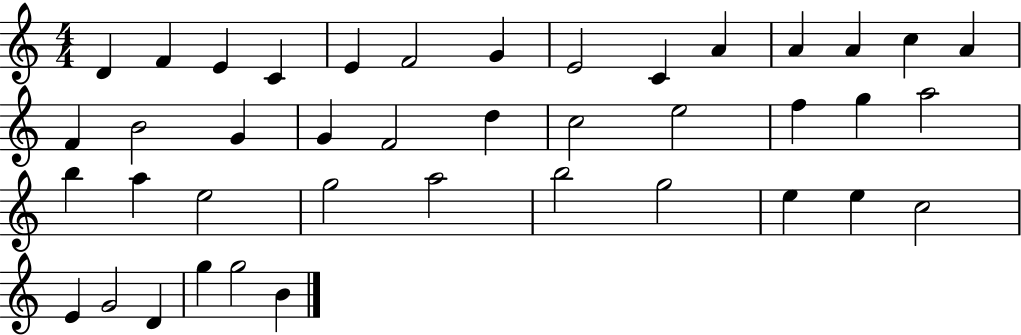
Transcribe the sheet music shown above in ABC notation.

X:1
T:
M:4/4
L:1/8
K:C
D2 F2 E2 C2 | E2 F4 G2 | E4 C2 A2 | A2 A2 c2 A2 |
F2 B4 G2 | G2 F4 d2 | c4 e4 | f2 g2 a4 |
b2 a2 e4 | g4 a4 | b4 g4 | e2 e2 c4 |
E2 G4 D2 | g2 g4 B2 |]